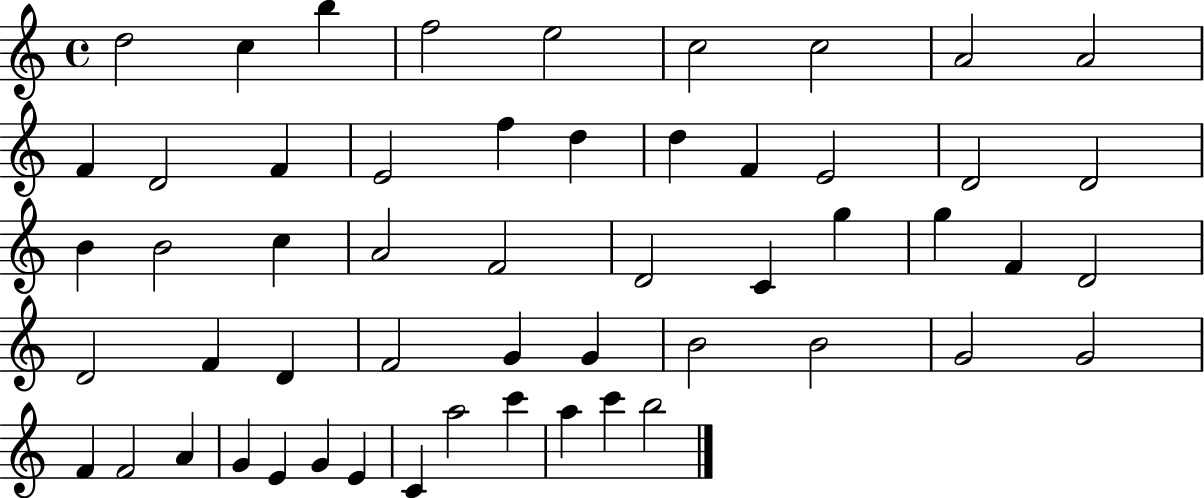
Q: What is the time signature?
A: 4/4